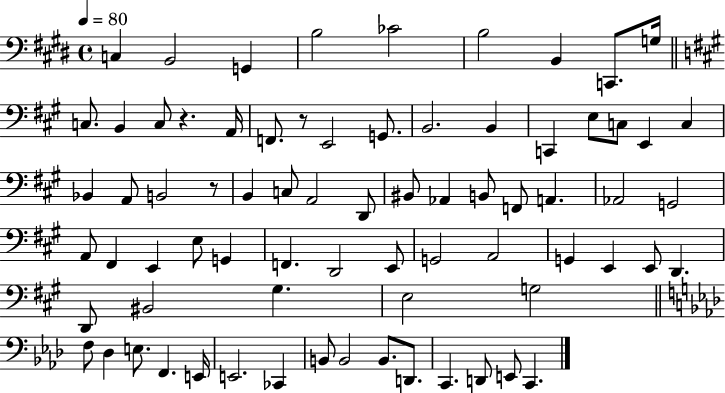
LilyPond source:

{
  \clef bass
  \time 4/4
  \defaultTimeSignature
  \key e \major
  \tempo 4 = 80
  c4 b,2 g,4 | b2 ces'2 | b2 b,4 c,8. g16 | \bar "||" \break \key a \major c8. b,4 c8 r4. a,16 | f,8. r8 e,2 g,8. | b,2. b,4 | c,4 e8 c8 e,4 c4 | \break bes,4 a,8 b,2 r8 | b,4 c8 a,2 d,8 | bis,8 aes,4 b,8 f,8 a,4. | aes,2 g,2 | \break a,8 fis,4 e,4 e8 g,4 | f,4. d,2 e,8 | g,2 a,2 | g,4 e,4 e,8 d,4. | \break d,8 bis,2 gis4. | e2 g2 | \bar "||" \break \key aes \major f8 des4 e8. f,4. e,16 | e,2. ces,4 | b,8 b,2 b,8. d,8. | c,4. d,8 e,8 c,4. | \break \bar "|."
}